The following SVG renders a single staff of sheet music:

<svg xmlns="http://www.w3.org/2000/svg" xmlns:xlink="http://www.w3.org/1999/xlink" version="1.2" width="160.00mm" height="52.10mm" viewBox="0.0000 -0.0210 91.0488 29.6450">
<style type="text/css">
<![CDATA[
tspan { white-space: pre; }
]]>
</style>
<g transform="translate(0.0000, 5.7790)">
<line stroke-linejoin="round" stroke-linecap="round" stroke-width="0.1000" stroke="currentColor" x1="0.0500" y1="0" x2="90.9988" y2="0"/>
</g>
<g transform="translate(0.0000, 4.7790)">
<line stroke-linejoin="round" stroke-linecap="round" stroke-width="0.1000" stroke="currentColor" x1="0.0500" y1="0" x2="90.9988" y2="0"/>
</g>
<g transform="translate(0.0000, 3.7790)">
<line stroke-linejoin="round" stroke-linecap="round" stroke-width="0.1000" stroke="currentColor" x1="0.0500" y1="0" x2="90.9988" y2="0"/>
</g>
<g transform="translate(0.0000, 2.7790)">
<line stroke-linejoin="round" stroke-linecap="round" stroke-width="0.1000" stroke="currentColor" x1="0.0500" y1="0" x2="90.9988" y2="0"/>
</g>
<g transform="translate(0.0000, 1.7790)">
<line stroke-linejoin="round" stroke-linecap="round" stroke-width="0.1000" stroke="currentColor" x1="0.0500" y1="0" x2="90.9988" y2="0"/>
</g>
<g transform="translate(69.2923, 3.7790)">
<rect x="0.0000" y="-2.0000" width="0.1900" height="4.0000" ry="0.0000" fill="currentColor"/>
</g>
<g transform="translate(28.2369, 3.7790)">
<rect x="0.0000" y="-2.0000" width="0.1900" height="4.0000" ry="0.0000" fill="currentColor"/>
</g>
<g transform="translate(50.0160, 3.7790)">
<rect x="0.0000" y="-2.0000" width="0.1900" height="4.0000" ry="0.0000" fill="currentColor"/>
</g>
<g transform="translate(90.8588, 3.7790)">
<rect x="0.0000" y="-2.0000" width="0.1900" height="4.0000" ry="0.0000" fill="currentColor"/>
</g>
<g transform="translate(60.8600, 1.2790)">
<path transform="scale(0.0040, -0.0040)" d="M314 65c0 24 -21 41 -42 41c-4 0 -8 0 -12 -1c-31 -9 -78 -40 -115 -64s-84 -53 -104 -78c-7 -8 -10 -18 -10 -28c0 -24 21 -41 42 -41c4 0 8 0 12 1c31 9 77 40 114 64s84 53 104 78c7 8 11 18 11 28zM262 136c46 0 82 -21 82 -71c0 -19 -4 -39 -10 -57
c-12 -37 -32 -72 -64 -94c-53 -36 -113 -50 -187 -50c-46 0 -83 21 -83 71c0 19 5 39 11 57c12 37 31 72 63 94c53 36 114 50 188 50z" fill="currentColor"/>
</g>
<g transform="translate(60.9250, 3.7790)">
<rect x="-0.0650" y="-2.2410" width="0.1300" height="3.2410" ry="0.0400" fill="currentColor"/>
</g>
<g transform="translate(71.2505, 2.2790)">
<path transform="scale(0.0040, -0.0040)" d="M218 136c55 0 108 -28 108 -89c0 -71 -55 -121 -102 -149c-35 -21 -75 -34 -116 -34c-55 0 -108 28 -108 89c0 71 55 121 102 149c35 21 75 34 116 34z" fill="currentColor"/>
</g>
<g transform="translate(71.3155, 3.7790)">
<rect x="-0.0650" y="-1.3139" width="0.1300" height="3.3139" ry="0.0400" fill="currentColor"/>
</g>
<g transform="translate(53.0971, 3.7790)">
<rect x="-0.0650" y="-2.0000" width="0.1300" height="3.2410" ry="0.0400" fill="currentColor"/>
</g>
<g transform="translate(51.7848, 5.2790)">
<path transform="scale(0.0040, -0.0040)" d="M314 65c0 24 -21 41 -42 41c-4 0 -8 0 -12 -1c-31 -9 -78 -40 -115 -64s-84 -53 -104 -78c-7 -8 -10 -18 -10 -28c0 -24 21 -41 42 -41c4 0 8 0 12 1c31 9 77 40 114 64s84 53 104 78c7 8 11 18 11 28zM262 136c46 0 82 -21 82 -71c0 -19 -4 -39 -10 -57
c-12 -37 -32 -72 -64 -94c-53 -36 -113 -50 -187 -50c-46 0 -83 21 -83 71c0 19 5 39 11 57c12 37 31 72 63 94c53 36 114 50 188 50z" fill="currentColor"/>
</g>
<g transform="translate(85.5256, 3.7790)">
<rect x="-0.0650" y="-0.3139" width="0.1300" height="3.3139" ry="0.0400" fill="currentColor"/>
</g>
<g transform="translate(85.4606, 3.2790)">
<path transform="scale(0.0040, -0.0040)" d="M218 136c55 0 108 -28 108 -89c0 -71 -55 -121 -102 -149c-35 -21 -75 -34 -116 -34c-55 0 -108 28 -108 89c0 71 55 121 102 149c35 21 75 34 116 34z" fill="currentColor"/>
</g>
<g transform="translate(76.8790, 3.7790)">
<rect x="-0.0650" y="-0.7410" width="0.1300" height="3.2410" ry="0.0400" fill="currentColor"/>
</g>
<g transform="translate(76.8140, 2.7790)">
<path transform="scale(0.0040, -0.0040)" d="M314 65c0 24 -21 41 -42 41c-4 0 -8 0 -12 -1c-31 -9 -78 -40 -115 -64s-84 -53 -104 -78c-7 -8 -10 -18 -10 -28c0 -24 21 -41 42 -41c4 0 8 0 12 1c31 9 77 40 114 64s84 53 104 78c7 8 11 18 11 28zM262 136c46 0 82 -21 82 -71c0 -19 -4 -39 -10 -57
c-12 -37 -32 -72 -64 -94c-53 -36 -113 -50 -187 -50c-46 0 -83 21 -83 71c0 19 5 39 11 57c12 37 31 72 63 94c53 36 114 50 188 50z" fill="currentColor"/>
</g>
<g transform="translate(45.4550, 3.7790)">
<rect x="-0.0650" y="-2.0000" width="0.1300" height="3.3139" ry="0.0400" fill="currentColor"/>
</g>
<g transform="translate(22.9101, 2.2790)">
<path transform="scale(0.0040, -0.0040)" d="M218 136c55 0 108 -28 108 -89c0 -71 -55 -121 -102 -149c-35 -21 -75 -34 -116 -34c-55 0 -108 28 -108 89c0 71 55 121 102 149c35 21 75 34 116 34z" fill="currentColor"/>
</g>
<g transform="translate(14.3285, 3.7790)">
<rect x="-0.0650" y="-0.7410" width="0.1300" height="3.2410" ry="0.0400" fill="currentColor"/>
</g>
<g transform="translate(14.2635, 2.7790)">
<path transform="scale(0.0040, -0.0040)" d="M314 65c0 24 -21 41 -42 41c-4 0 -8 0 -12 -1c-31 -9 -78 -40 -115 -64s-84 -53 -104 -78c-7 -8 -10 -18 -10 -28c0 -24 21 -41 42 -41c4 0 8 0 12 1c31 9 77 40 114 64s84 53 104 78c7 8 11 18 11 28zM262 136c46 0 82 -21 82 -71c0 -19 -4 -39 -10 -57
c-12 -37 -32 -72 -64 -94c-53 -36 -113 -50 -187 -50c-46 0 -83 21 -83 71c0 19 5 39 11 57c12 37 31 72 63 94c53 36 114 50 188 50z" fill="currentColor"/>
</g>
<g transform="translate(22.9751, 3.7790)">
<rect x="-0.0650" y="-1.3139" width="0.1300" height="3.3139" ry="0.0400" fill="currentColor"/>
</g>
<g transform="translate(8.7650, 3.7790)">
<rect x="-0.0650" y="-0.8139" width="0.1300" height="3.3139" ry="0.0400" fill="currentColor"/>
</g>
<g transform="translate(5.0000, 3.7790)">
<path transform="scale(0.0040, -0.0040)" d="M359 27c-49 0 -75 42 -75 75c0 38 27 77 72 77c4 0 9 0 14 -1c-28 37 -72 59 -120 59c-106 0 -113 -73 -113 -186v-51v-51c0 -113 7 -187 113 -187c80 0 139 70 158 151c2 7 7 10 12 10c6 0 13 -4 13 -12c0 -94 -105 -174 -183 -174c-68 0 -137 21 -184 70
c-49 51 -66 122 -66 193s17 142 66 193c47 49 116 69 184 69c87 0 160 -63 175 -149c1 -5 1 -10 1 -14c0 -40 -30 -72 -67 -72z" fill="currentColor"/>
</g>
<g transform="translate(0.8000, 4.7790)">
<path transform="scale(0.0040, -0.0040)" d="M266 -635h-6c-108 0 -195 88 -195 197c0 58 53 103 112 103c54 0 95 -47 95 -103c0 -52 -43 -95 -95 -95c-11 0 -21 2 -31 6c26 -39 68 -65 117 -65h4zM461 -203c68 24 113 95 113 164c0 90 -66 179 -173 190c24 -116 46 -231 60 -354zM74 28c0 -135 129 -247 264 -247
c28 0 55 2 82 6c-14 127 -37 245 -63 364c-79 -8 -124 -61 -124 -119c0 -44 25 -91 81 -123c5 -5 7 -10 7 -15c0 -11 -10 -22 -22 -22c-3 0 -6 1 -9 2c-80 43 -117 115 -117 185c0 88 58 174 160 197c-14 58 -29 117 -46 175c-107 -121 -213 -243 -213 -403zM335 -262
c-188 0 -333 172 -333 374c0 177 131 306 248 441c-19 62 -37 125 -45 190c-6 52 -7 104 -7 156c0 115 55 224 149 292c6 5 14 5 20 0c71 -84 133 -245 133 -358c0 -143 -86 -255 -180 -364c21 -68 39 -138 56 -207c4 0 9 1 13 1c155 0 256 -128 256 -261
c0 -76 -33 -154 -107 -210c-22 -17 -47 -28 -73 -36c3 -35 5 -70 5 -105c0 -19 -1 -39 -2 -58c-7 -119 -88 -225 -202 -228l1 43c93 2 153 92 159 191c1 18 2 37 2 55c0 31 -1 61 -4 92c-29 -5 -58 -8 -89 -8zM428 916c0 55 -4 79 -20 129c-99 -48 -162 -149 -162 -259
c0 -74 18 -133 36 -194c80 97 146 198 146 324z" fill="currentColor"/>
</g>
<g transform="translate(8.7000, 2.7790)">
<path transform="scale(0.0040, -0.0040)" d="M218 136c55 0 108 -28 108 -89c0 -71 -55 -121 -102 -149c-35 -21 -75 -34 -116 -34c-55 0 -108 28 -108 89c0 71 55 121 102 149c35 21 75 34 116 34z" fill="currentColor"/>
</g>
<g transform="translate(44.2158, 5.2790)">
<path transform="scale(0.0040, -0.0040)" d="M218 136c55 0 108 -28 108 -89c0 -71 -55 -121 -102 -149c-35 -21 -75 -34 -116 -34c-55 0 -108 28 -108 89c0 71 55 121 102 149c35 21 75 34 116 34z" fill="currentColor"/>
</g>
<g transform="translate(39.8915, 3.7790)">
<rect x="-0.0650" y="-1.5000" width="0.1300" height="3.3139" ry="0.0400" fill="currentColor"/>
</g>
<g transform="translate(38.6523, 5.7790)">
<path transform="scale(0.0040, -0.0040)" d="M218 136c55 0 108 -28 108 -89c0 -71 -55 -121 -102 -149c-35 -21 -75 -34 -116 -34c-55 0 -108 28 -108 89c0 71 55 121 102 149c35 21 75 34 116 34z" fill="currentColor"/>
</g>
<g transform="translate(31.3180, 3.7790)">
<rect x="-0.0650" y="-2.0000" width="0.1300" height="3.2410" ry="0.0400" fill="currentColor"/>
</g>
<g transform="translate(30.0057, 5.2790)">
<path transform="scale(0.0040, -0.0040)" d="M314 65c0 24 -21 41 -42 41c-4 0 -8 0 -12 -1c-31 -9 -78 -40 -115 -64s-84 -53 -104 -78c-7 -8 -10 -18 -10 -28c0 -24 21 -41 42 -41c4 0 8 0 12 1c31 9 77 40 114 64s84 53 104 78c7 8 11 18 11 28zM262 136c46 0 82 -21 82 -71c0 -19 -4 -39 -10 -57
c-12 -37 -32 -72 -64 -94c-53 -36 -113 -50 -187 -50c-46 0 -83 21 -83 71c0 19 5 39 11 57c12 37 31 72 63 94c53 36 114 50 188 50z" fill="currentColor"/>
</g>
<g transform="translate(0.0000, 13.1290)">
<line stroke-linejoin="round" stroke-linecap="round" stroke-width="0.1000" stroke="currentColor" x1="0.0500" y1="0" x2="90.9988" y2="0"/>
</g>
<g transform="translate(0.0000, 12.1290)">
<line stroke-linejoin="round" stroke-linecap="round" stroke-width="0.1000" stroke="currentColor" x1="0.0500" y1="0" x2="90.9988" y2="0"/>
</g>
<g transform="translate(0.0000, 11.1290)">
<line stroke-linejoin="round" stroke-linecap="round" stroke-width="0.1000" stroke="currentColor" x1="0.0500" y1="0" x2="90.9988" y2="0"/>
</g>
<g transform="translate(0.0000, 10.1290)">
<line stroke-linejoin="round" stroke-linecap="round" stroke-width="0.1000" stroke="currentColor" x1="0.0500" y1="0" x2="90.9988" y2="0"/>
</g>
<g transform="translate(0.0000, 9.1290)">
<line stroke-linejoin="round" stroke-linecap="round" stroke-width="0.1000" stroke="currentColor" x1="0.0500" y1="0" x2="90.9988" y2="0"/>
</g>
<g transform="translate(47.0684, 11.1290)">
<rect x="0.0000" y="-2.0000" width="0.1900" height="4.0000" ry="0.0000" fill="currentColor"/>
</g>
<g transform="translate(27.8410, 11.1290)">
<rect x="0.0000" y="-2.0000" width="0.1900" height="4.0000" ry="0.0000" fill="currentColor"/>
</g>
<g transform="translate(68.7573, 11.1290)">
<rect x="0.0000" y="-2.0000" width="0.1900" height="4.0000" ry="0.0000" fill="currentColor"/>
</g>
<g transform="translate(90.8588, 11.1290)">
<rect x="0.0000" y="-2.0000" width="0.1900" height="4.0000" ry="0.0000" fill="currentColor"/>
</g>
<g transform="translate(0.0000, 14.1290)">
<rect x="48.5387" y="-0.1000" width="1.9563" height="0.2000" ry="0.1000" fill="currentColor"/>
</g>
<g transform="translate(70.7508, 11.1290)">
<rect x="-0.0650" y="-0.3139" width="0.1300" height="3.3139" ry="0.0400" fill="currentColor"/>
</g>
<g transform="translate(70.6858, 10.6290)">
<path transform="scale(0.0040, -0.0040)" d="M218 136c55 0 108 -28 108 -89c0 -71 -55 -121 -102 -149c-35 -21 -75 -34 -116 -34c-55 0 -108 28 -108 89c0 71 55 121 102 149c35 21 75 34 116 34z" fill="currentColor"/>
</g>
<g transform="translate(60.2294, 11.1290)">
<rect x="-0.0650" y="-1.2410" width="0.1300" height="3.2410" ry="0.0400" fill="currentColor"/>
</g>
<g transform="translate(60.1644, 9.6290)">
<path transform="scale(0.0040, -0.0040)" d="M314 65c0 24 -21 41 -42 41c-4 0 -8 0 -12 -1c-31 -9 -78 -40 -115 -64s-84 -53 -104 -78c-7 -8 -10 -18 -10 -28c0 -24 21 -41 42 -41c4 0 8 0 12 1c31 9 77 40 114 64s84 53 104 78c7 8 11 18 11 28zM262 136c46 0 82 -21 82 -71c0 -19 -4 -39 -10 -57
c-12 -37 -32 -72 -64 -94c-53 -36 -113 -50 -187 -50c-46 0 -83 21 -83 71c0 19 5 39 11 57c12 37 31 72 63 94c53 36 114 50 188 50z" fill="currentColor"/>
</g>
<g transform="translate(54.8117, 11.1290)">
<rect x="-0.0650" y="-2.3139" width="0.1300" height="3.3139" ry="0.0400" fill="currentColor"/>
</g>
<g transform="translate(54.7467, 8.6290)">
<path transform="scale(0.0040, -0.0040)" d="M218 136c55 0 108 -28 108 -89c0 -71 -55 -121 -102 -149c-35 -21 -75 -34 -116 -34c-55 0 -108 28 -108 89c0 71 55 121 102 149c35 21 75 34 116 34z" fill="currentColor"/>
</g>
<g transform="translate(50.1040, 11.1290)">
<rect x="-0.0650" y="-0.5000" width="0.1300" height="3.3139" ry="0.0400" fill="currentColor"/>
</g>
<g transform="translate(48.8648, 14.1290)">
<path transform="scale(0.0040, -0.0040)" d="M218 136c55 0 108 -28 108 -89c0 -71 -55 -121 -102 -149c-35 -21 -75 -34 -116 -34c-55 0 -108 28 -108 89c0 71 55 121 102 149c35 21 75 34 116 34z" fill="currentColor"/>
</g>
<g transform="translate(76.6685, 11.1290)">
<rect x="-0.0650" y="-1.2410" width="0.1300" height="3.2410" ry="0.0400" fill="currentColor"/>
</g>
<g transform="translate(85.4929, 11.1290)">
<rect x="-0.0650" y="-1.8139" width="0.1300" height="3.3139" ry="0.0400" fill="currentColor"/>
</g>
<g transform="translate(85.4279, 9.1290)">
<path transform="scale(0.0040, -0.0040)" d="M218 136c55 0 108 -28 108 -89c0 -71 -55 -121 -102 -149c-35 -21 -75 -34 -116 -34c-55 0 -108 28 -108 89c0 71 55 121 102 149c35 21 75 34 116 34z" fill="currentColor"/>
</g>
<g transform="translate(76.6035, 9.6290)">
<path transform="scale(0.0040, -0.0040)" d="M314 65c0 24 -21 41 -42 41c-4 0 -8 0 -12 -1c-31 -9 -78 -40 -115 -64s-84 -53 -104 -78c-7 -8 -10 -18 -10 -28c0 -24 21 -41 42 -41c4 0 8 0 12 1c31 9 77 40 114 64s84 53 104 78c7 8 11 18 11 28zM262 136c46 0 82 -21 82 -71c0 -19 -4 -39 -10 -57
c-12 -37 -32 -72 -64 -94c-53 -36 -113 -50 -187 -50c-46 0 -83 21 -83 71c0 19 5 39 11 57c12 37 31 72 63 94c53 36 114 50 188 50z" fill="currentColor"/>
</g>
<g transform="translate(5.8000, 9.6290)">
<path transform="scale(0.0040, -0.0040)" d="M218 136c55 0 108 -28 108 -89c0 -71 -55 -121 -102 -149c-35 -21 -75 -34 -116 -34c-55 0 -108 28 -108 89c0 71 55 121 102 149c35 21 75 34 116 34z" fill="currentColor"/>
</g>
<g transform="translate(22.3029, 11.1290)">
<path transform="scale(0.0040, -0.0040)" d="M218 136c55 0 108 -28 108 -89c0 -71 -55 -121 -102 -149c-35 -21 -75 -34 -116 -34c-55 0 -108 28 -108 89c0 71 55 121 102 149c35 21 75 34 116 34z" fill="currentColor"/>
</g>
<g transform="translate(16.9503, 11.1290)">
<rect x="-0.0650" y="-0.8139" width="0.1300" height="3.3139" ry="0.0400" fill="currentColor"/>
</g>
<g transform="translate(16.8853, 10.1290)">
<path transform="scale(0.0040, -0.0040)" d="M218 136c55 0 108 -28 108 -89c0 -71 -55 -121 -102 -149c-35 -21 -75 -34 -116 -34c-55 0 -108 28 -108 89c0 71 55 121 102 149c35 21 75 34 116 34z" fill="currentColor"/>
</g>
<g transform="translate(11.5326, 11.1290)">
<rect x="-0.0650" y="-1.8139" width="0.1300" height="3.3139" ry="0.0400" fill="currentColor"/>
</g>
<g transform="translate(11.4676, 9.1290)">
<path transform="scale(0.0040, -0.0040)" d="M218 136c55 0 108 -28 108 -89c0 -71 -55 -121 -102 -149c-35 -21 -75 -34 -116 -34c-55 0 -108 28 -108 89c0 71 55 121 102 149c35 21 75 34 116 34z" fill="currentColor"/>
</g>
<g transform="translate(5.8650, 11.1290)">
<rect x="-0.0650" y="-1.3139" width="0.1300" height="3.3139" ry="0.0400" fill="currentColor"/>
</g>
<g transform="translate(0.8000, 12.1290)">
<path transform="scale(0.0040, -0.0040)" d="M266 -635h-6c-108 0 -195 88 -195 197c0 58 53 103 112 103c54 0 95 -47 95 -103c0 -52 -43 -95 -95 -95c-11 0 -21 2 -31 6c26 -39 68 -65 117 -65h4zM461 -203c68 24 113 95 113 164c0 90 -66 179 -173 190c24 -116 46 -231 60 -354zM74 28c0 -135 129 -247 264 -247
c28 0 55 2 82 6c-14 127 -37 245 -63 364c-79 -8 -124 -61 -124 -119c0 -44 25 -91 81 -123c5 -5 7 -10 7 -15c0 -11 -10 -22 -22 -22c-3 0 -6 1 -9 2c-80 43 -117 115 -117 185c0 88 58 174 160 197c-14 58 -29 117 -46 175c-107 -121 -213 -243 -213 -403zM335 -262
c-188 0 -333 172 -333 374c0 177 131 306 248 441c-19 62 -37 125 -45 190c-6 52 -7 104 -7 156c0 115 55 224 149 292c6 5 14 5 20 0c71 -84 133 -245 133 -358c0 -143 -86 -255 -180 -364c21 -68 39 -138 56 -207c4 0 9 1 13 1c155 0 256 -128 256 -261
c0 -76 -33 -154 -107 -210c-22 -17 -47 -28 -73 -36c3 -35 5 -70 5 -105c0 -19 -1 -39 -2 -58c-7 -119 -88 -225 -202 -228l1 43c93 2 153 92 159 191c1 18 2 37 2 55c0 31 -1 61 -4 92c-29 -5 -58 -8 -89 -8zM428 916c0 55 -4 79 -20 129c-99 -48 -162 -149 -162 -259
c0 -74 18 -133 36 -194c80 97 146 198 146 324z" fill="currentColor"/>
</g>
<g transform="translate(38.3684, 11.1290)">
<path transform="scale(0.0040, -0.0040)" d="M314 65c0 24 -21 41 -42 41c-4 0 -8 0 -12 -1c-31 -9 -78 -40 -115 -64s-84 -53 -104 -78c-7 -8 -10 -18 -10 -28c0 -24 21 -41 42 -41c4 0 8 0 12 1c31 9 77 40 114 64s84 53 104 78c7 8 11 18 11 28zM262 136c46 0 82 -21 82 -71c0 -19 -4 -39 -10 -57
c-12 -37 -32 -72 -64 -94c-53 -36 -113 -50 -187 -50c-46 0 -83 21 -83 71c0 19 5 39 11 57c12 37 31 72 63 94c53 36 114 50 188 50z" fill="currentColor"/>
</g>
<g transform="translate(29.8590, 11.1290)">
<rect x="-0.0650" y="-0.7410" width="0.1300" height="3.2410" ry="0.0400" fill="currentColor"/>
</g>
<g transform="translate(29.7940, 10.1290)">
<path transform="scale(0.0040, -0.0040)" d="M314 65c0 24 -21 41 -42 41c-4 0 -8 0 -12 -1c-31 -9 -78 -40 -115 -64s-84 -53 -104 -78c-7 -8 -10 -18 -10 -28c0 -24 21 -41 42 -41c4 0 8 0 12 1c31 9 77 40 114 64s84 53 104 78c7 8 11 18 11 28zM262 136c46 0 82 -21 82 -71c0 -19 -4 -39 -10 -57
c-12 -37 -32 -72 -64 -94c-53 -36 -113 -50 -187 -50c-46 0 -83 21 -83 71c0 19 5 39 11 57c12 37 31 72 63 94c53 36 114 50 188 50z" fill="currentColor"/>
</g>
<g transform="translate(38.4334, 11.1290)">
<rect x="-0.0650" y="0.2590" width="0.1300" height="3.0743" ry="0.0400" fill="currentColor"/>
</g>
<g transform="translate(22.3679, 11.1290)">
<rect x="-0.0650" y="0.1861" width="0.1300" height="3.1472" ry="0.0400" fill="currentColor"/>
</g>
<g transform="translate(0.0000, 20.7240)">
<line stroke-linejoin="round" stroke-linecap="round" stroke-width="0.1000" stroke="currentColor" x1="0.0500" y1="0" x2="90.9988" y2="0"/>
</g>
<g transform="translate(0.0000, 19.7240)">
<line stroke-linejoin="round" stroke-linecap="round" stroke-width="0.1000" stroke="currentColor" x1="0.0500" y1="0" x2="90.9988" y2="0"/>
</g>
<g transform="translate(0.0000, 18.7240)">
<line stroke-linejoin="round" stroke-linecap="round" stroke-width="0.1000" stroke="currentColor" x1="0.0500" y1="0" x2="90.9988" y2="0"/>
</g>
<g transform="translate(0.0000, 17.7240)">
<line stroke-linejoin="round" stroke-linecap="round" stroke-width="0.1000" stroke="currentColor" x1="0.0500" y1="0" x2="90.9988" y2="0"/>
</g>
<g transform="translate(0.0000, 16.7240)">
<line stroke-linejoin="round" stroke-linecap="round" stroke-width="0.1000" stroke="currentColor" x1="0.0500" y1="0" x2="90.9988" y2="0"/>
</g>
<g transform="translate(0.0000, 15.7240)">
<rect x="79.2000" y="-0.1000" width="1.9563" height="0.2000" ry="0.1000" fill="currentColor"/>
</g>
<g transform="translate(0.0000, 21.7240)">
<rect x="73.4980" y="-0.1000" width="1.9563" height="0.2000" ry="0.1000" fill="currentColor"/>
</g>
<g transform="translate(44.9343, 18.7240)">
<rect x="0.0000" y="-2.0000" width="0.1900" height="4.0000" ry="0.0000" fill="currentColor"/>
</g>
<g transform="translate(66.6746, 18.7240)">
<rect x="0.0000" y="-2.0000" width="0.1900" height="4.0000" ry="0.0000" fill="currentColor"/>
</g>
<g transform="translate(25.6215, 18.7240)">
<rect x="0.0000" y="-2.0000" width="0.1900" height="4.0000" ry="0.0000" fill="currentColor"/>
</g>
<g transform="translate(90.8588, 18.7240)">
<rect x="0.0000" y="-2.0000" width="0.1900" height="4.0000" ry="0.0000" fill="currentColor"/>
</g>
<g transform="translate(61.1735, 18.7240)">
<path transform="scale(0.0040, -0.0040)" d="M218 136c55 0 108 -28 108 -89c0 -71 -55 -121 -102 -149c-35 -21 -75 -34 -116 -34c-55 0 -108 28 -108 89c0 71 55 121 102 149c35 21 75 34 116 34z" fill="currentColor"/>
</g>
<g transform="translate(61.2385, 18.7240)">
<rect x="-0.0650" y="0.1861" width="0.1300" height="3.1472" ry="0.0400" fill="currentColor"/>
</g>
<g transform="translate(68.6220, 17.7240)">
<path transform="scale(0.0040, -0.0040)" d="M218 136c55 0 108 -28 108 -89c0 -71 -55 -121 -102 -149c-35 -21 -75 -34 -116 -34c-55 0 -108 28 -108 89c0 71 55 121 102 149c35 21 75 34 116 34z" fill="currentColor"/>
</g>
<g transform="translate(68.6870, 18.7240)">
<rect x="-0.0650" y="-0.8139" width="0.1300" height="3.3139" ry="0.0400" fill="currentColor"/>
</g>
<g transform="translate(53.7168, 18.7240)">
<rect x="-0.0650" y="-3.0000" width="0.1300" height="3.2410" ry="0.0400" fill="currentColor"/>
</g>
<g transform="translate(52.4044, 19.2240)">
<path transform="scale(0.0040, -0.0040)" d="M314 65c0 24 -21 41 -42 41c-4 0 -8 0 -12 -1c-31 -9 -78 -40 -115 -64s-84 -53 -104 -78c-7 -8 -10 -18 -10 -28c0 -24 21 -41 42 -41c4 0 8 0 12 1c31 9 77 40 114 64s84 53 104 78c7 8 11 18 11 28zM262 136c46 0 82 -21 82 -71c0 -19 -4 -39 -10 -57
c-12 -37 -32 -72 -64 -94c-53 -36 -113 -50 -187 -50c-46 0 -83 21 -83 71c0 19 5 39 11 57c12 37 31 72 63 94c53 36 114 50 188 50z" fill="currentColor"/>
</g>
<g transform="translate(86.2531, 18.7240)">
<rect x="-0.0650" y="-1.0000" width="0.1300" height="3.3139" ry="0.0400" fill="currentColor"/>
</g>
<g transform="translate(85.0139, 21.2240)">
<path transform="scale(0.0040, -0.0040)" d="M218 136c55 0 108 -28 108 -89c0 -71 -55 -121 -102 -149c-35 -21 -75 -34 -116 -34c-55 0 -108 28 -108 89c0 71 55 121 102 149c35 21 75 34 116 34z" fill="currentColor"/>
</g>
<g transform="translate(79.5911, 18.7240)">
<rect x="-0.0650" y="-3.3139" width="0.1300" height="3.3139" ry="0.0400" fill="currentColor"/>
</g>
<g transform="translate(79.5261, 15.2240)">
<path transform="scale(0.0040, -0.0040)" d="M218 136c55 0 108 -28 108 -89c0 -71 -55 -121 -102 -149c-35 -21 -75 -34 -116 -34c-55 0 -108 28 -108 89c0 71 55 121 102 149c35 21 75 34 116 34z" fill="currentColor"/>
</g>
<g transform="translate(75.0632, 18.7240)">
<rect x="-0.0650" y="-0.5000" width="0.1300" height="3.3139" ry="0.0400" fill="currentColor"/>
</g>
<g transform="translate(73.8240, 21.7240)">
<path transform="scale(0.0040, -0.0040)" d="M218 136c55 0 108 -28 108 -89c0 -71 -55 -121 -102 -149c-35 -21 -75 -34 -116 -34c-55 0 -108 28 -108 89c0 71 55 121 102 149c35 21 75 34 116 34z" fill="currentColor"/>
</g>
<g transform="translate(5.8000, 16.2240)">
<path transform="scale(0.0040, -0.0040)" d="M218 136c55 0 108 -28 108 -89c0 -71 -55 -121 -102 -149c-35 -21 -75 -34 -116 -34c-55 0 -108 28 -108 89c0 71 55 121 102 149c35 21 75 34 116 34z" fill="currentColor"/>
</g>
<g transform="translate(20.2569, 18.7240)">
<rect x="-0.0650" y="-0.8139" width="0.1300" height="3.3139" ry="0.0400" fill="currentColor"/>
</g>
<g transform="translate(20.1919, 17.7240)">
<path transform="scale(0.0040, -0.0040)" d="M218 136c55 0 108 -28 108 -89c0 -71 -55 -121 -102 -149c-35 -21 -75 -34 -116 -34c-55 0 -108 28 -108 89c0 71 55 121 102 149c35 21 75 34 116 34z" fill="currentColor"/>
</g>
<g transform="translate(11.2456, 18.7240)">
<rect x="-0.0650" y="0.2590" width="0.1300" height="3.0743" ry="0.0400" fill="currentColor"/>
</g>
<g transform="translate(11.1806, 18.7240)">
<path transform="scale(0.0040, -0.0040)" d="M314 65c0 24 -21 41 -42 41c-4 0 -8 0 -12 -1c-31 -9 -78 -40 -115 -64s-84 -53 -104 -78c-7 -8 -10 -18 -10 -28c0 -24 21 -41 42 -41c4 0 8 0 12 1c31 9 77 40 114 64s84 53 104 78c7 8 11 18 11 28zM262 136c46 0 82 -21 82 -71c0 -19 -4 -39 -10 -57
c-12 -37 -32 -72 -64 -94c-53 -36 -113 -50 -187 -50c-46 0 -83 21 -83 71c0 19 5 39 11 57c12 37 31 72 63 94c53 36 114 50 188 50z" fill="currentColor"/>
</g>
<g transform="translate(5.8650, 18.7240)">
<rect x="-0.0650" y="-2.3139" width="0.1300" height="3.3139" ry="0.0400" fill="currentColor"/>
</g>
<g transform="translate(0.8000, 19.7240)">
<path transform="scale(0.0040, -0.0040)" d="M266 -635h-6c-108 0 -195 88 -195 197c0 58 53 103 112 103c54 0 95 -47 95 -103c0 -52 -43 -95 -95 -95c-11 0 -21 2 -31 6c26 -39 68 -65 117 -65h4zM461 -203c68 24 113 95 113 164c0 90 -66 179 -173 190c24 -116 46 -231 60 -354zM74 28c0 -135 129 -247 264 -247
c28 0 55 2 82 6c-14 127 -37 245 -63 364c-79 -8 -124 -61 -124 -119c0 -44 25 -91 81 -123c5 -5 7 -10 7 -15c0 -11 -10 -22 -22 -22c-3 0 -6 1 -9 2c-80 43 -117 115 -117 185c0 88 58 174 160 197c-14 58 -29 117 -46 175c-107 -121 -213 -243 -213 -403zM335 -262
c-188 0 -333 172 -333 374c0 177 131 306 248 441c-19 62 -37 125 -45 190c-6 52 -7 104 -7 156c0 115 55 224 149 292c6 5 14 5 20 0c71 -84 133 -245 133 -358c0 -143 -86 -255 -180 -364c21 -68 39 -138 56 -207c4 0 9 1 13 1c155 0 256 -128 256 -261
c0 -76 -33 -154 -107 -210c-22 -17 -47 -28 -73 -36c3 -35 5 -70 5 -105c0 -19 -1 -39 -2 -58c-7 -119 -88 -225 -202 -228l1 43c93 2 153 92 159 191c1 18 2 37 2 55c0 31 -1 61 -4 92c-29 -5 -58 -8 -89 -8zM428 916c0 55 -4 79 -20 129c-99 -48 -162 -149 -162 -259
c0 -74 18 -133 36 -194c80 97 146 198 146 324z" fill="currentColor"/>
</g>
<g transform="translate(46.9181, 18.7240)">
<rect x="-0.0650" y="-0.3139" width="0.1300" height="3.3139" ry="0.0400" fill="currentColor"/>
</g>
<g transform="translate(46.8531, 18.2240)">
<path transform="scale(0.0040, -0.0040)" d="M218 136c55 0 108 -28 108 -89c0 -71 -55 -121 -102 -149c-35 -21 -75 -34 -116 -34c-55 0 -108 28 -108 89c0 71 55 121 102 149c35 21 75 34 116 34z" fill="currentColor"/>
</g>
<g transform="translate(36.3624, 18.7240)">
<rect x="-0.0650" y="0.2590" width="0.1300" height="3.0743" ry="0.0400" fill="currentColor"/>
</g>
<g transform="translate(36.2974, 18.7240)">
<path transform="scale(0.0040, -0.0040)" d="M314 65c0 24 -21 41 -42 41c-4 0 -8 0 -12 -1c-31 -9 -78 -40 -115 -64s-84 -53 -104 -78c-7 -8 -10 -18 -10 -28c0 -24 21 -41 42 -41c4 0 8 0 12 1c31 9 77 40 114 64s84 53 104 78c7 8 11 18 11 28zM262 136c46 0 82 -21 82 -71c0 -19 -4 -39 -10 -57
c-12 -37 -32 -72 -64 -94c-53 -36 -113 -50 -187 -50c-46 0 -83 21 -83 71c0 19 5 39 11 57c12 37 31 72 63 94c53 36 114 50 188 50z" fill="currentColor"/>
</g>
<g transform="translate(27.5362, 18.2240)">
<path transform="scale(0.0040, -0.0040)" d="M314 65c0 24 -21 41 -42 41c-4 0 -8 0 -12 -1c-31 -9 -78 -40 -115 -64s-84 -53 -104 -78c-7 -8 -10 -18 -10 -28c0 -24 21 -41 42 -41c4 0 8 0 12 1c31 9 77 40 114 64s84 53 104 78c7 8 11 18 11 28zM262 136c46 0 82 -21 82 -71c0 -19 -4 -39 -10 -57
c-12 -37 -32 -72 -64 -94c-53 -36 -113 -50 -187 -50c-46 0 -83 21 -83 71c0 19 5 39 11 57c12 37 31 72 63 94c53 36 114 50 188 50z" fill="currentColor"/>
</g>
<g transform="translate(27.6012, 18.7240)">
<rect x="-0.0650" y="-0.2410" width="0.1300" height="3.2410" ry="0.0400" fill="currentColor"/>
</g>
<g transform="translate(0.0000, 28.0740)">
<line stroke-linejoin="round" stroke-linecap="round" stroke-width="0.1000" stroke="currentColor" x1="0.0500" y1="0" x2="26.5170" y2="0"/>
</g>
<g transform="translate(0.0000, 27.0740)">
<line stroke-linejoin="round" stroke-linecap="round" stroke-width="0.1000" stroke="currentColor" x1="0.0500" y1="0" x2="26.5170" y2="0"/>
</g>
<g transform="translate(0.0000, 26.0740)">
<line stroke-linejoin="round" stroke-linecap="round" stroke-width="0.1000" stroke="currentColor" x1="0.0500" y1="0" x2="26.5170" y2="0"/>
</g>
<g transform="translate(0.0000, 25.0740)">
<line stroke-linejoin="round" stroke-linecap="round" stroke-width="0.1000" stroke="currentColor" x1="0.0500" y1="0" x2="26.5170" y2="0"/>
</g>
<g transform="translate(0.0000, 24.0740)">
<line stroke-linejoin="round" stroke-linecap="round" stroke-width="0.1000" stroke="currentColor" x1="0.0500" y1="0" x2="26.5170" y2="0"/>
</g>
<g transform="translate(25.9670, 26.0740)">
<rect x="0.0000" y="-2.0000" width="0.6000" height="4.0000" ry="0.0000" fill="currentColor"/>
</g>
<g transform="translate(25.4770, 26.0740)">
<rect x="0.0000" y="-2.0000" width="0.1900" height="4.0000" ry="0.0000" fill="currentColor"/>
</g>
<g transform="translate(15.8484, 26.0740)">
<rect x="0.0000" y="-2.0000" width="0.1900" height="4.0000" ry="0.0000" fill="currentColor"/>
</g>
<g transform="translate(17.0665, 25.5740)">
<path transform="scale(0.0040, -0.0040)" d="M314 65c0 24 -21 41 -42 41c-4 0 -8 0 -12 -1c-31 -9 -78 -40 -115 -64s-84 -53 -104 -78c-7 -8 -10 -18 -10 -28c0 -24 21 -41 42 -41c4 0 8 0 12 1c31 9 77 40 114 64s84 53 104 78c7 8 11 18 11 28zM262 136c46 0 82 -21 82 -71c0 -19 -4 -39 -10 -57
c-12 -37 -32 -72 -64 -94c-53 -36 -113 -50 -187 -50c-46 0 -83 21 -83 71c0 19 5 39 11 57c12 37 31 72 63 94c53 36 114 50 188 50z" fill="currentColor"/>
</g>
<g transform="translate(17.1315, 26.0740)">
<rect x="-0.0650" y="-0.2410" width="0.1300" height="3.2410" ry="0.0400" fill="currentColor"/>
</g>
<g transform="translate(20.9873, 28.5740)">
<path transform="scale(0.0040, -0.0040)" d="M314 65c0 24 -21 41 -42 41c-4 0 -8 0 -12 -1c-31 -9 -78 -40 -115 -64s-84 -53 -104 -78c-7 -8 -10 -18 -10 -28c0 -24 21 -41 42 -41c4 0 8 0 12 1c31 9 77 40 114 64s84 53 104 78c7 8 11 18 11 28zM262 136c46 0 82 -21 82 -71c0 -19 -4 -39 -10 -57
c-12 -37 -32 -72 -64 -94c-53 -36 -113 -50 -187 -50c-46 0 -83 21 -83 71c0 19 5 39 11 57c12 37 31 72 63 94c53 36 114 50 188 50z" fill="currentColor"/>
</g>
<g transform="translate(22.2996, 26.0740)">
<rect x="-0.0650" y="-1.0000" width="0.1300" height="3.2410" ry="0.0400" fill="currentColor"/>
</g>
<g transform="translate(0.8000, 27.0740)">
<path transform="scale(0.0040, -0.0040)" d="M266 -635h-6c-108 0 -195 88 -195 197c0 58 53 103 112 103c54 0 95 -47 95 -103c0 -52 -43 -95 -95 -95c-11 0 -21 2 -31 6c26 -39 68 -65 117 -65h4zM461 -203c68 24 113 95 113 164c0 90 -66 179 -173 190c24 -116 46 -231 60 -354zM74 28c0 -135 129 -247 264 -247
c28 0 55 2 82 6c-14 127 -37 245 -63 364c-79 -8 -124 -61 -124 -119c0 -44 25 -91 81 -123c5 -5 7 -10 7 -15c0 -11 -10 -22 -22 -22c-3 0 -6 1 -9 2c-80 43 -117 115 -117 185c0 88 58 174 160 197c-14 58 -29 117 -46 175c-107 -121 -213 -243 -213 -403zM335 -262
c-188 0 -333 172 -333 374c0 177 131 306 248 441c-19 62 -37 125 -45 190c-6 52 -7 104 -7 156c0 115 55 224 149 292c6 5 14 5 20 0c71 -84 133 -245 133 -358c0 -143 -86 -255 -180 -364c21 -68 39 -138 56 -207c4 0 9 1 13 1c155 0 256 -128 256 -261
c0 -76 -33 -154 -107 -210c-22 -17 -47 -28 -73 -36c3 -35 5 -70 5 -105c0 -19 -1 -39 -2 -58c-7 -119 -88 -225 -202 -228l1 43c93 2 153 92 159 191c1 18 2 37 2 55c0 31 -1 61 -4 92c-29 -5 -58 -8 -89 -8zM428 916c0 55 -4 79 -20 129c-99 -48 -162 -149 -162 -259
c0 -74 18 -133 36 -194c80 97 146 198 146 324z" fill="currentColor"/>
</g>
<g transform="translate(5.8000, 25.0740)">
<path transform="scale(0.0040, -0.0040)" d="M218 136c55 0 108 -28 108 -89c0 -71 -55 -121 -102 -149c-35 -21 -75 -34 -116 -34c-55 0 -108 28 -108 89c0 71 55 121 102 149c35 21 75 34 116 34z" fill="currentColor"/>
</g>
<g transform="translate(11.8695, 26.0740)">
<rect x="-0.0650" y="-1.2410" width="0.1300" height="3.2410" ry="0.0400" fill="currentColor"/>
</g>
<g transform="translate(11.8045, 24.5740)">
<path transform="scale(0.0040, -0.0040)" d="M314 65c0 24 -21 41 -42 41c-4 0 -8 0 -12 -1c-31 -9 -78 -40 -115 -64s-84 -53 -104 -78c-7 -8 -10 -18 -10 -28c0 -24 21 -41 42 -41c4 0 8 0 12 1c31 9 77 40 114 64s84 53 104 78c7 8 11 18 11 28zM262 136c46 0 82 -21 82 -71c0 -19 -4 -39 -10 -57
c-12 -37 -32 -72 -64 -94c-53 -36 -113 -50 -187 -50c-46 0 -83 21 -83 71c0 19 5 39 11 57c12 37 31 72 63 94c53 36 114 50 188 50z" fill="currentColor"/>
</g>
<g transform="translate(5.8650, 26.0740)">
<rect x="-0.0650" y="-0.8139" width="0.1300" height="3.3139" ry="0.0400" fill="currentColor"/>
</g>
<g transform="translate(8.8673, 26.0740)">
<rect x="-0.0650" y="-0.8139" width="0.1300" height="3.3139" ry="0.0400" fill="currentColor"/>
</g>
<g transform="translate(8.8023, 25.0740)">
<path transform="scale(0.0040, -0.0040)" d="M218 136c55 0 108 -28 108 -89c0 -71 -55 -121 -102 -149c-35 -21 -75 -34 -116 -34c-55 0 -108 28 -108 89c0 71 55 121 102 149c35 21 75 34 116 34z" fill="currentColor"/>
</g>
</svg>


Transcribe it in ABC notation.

X:1
T:
M:C
L:1/8
K:C
d2 d4 e2 | F4 E2 F2 | F4 g4 | e2 d4 c2 |
e2 f2 d2 B2 | d4 B4 | C2 g2 e4 | c2 e4 f2 |
g2 B4 d2 | c4 B4 | c2 A4 B2 | d2 C2 b2 D2 |
d2 d2 e4 | c4 D4 |]